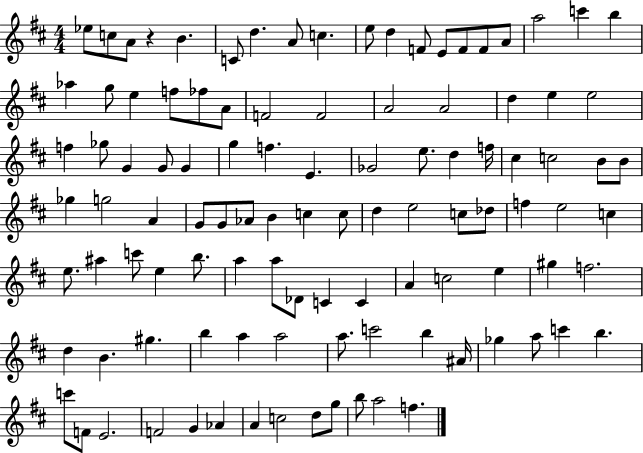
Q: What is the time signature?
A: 4/4